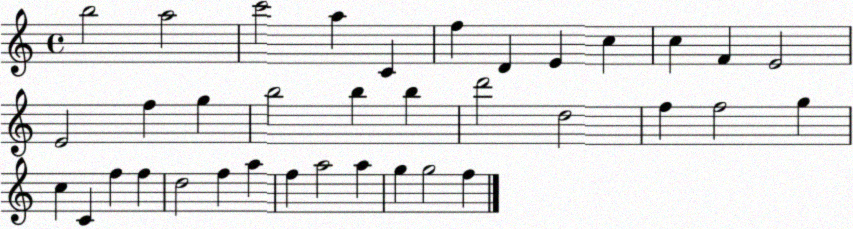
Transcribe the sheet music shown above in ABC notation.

X:1
T:
M:C
L:1/8
K:C
b4 a4 | c'4 a2 C2 | f2 D2 E2 c2 | c2 F2 E4 |
E4 f2 g2 | b4 b2 b2 | d'4 d4 | f2 f4 g2 |
c2 C2 f2 f2 | d4 f2 a2 | f2 a4 a2 | g2 g4 f2 |]